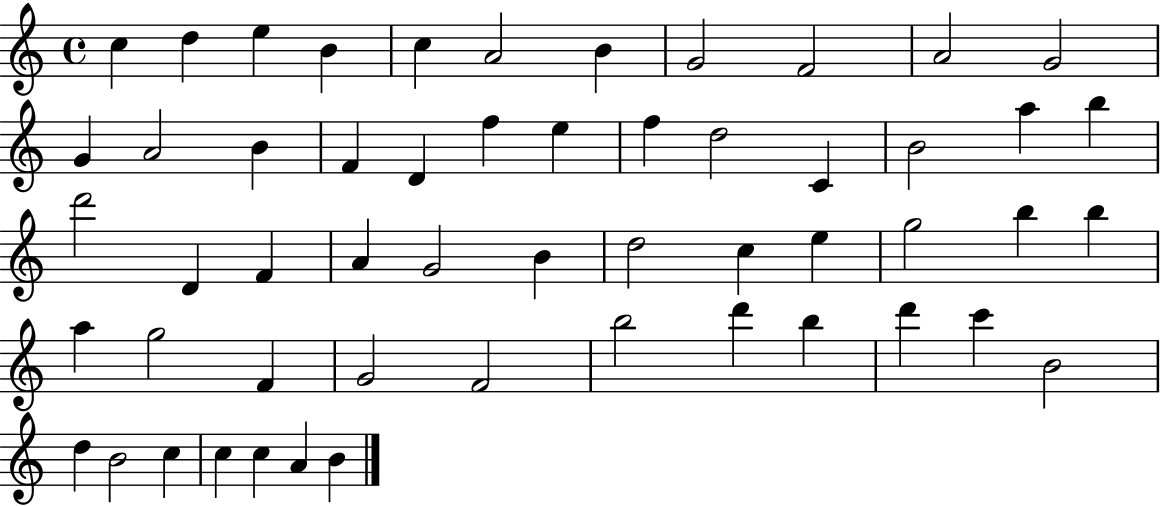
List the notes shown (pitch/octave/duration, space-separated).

C5/q D5/q E5/q B4/q C5/q A4/h B4/q G4/h F4/h A4/h G4/h G4/q A4/h B4/q F4/q D4/q F5/q E5/q F5/q D5/h C4/q B4/h A5/q B5/q D6/h D4/q F4/q A4/q G4/h B4/q D5/h C5/q E5/q G5/h B5/q B5/q A5/q G5/h F4/q G4/h F4/h B5/h D6/q B5/q D6/q C6/q B4/h D5/q B4/h C5/q C5/q C5/q A4/q B4/q